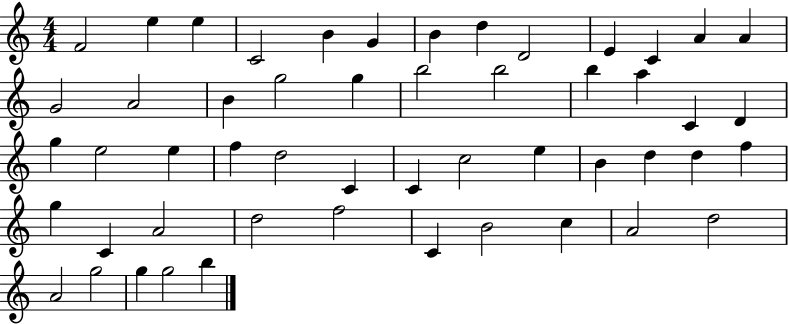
{
  \clef treble
  \numericTimeSignature
  \time 4/4
  \key c \major
  f'2 e''4 e''4 | c'2 b'4 g'4 | b'4 d''4 d'2 | e'4 c'4 a'4 a'4 | \break g'2 a'2 | b'4 g''2 g''4 | b''2 b''2 | b''4 a''4 c'4 d'4 | \break g''4 e''2 e''4 | f''4 d''2 c'4 | c'4 c''2 e''4 | b'4 d''4 d''4 f''4 | \break g''4 c'4 a'2 | d''2 f''2 | c'4 b'2 c''4 | a'2 d''2 | \break a'2 g''2 | g''4 g''2 b''4 | \bar "|."
}